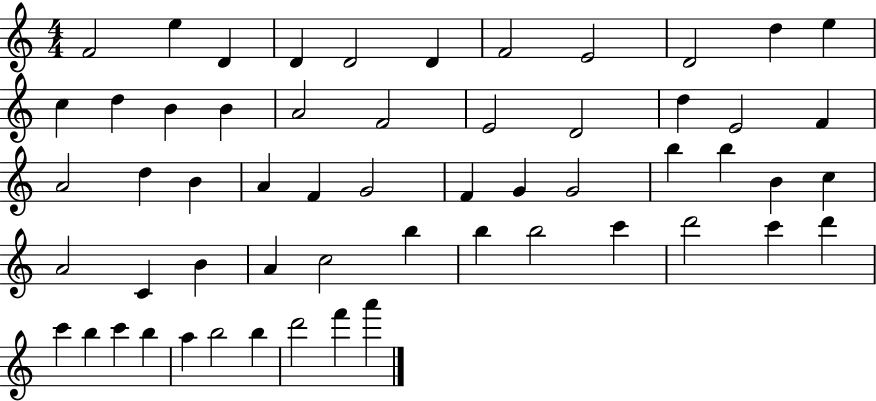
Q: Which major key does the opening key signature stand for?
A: C major